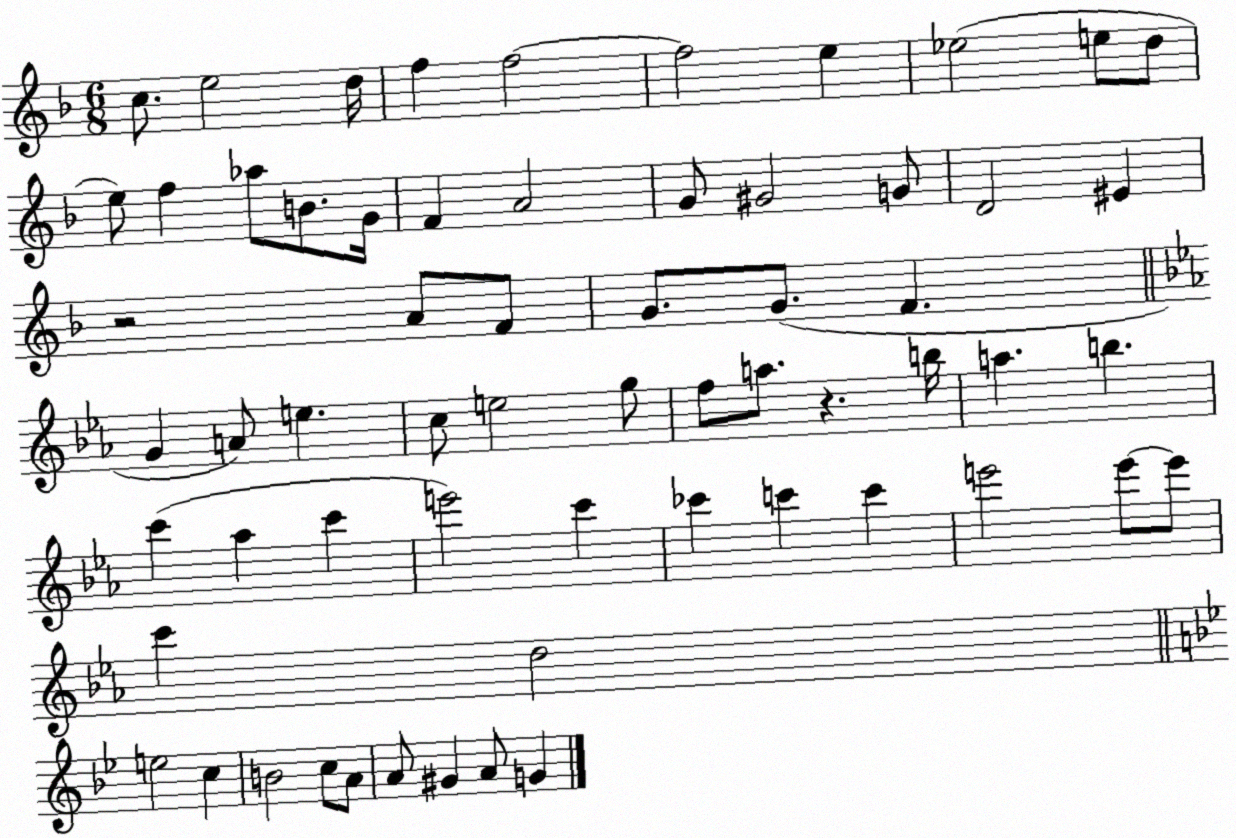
X:1
T:
M:6/8
L:1/8
K:F
c3/2 e4 d/2 | f2 f4- | f4 e2 | (_e4 =e d |
e) f2 _a =B3/2 G/2 | F2 A4 | G ^G4 =G | D4 ^E2 |
z4 A F | G3/2 (G3/2 F3 ||
K:Eb
G2 =A) =e3 | c =e4 g | f =a3/2 z3 =b/2 | =a3 =b3 |
(c'2 a2 c'2 | =e'4) c'2 | _c'2 =c'2 =c'2 | =e'4 =e'- =e' |
c'2 d4 ||
K:Bb
=e4 c2 | =B4 c A | A ^G2 A =G2 |]